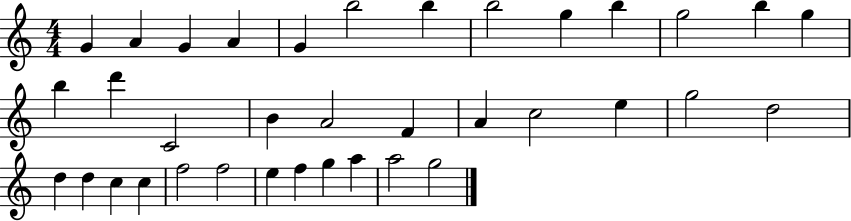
{
  \clef treble
  \numericTimeSignature
  \time 4/4
  \key c \major
  g'4 a'4 g'4 a'4 | g'4 b''2 b''4 | b''2 g''4 b''4 | g''2 b''4 g''4 | \break b''4 d'''4 c'2 | b'4 a'2 f'4 | a'4 c''2 e''4 | g''2 d''2 | \break d''4 d''4 c''4 c''4 | f''2 f''2 | e''4 f''4 g''4 a''4 | a''2 g''2 | \break \bar "|."
}